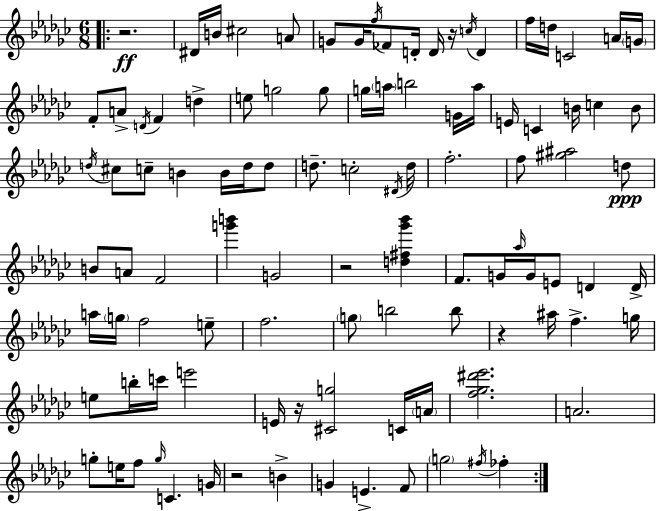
R/h. D#4/s B4/s C#5/h A4/e G4/e G4/s {F5/s} Fb4/e D4/s D4/s R/s {C5/s} D4/q F5/s D5/s C4/h A4/s G4/s F4/e A4/e {D4/s} F4/q D5/q E5/e G5/h G5/e G5/s A5/s B5/h G4/s A5/s E4/s C4/q B4/s C5/q B4/e {D5/s} C#5/e C5/e B4/q B4/s D5/s D5/e D5/e. C5/h {D#4/s} D5/s F5/h. F5/e [G#5,A#5]/h D5/e B4/e A4/e F4/h [G6,B6]/q G4/h R/h [D5,F#5,Gb6,Bb6]/q F4/e. G4/s {Ab5/s} G4/s E4/e D4/q D4/s A5/s G5/s F5/h E5/e F5/h. G5/e B5/h B5/e R/q A#5/s F5/q. G5/s E5/e B5/s C6/s E6/h E4/s R/s [C#4,G5]/h C4/s A4/s [F5,Gb5,D#6,Eb6]/h. A4/h. G5/e E5/s F5/e {G5/s} C4/q. G4/s R/h B4/q G4/q E4/q. F4/e G5/h {F#5/s} Fb5/q